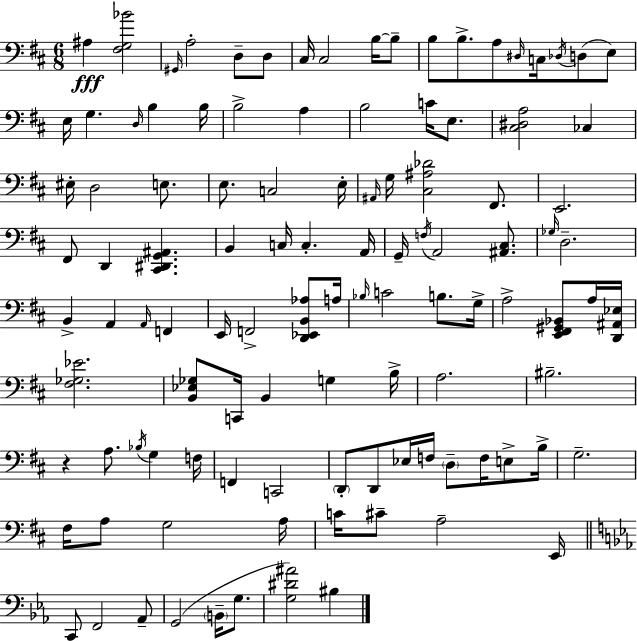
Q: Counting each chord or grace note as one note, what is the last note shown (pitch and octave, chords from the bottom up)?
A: B#3